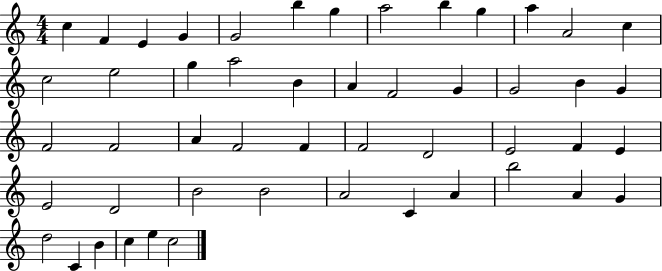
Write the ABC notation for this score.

X:1
T:
M:4/4
L:1/8
K:C
c2 F2 E2 G2 | G4 b2 g2 | a4 b2 g2 | a2 A4 c2 |
c4 e4 | g2 a4 B2 | A2 F4 G2 | G4 B2 G2 |
F4 F4 | A2 F4 F2 | F4 D4 | E4 F2 E2 |
E4 D4 | B4 B4 | A4 C2 A2 | b4 A2 G2 |
d4 C2 B2 | c2 e2 c4 |]